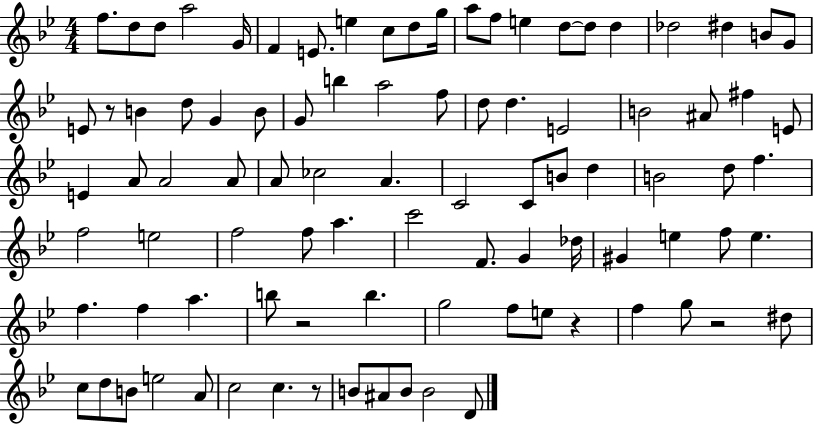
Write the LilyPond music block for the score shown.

{
  \clef treble
  \numericTimeSignature
  \time 4/4
  \key bes \major
  f''8. d''8 d''8 a''2 g'16 | f'4 e'8. e''4 c''8 d''8 g''16 | a''8 f''8 e''4 d''8~ d''8 d''4 | des''2 dis''4 b'8 g'8 | \break e'8 r8 b'4 d''8 g'4 b'8 | g'8 b''4 a''2 f''8 | d''8 d''4. e'2 | b'2 ais'8 fis''4 e'8 | \break e'4 a'8 a'2 a'8 | a'8 ces''2 a'4. | c'2 c'8 b'8 d''4 | b'2 d''8 f''4. | \break f''2 e''2 | f''2 f''8 a''4. | c'''2 f'8. g'4 des''16 | gis'4 e''4 f''8 e''4. | \break f''4. f''4 a''4. | b''8 r2 b''4. | g''2 f''8 e''8 r4 | f''4 g''8 r2 dis''8 | \break c''8 d''8 b'8 e''2 a'8 | c''2 c''4. r8 | b'8 ais'8 b'8 b'2 d'8 | \bar "|."
}